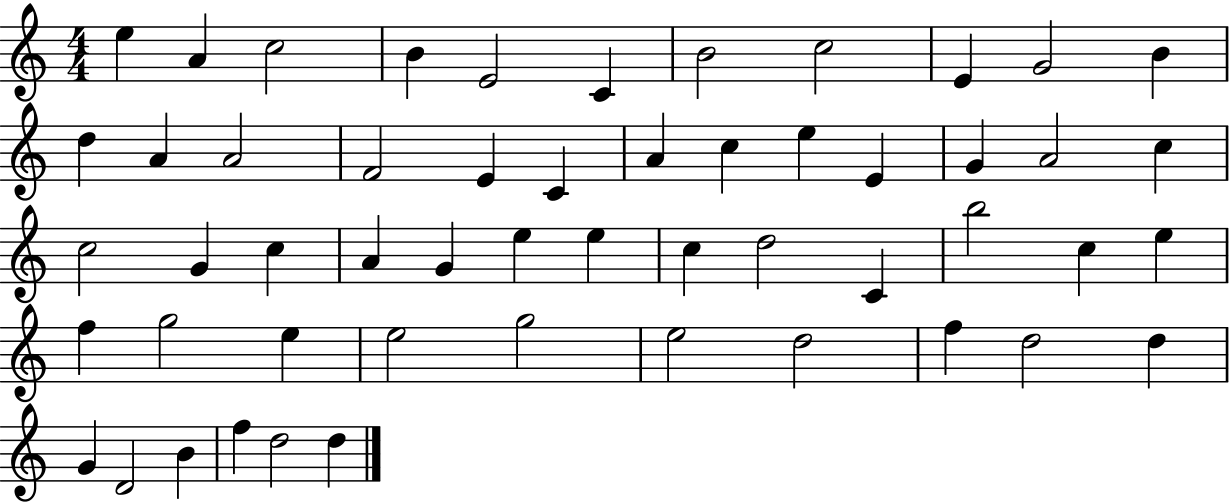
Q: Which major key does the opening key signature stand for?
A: C major